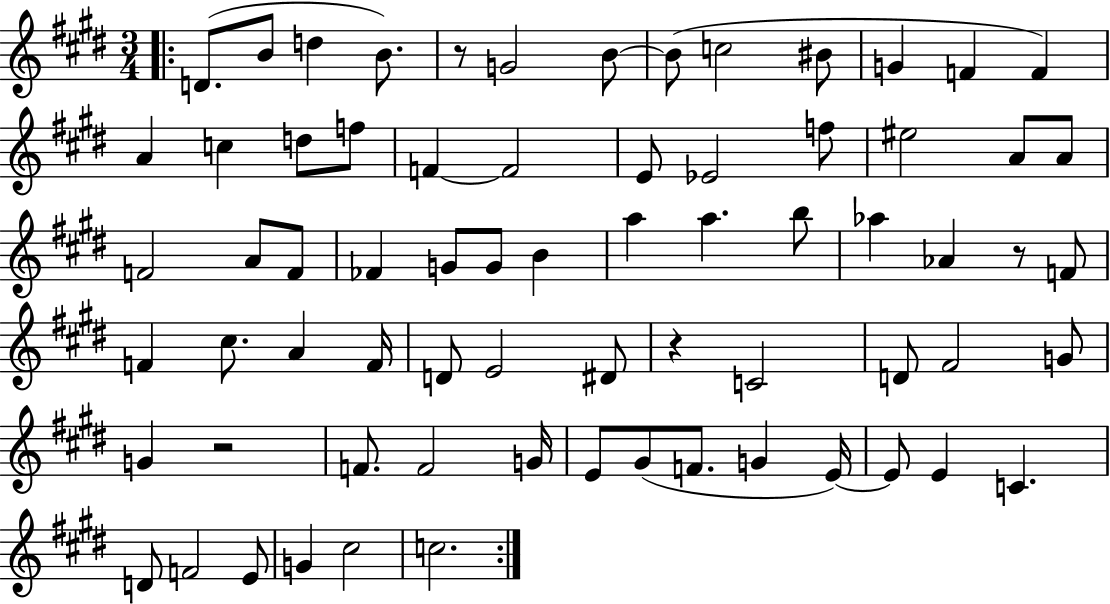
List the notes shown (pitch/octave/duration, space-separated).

D4/e. B4/e D5/q B4/e. R/e G4/h B4/e B4/e C5/h B#4/e G4/q F4/q F4/q A4/q C5/q D5/e F5/e F4/q F4/h E4/e Eb4/h F5/e E#5/h A4/e A4/e F4/h A4/e F4/e Fb4/q G4/e G4/e B4/q A5/q A5/q. B5/e Ab5/q Ab4/q R/e F4/e F4/q C#5/e. A4/q F4/s D4/e E4/h D#4/e R/q C4/h D4/e F#4/h G4/e G4/q R/h F4/e. F4/h G4/s E4/e G#4/e F4/e. G4/q E4/s E4/e E4/q C4/q. D4/e F4/h E4/e G4/q C#5/h C5/h.